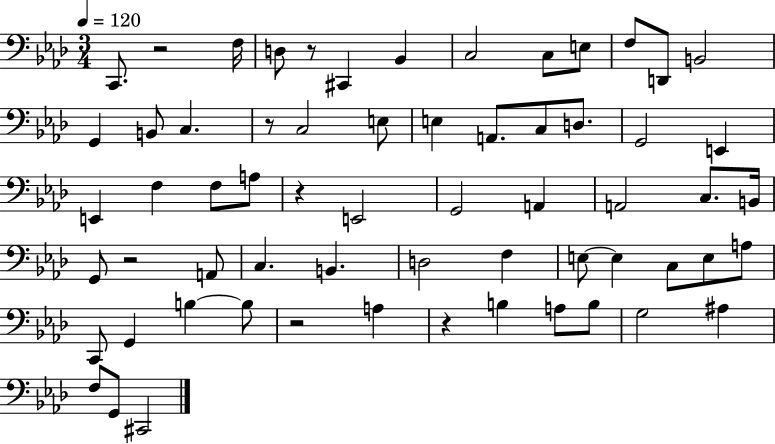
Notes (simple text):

C2/e. R/h F3/s D3/e R/e C#2/q Bb2/q C3/h C3/e E3/e F3/e D2/e B2/h G2/q B2/e C3/q. R/e C3/h E3/e E3/q A2/e. C3/e D3/e. G2/h E2/q E2/q F3/q F3/e A3/e R/q E2/h G2/h A2/q A2/h C3/e. B2/s G2/e R/h A2/e C3/q. B2/q. D3/h F3/q E3/e E3/q C3/e E3/e A3/e C2/e G2/q B3/q B3/e R/h A3/q R/q B3/q A3/e B3/e G3/h A#3/q F3/e G2/e C#2/h